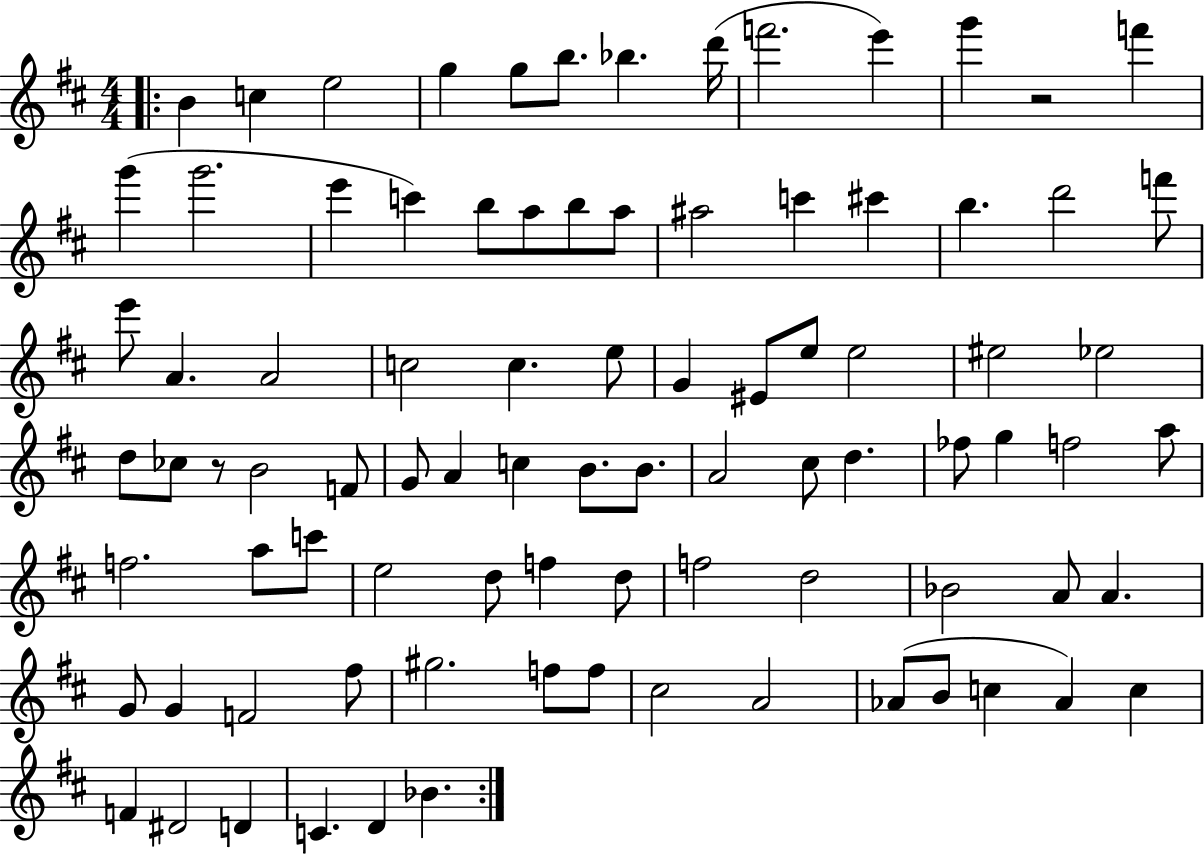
B4/q C5/q E5/h G5/q G5/e B5/e. Bb5/q. D6/s F6/h. E6/q G6/q R/h F6/q G6/q G6/h. E6/q C6/q B5/e A5/e B5/e A5/e A#5/h C6/q C#6/q B5/q. D6/h F6/e E6/e A4/q. A4/h C5/h C5/q. E5/e G4/q E#4/e E5/e E5/h E#5/h Eb5/h D5/e Cb5/e R/e B4/h F4/e G4/e A4/q C5/q B4/e. B4/e. A4/h C#5/e D5/q. Fb5/e G5/q F5/h A5/e F5/h. A5/e C6/e E5/h D5/e F5/q D5/e F5/h D5/h Bb4/h A4/e A4/q. G4/e G4/q F4/h F#5/e G#5/h. F5/e F5/e C#5/h A4/h Ab4/e B4/e C5/q Ab4/q C5/q F4/q D#4/h D4/q C4/q. D4/q Bb4/q.